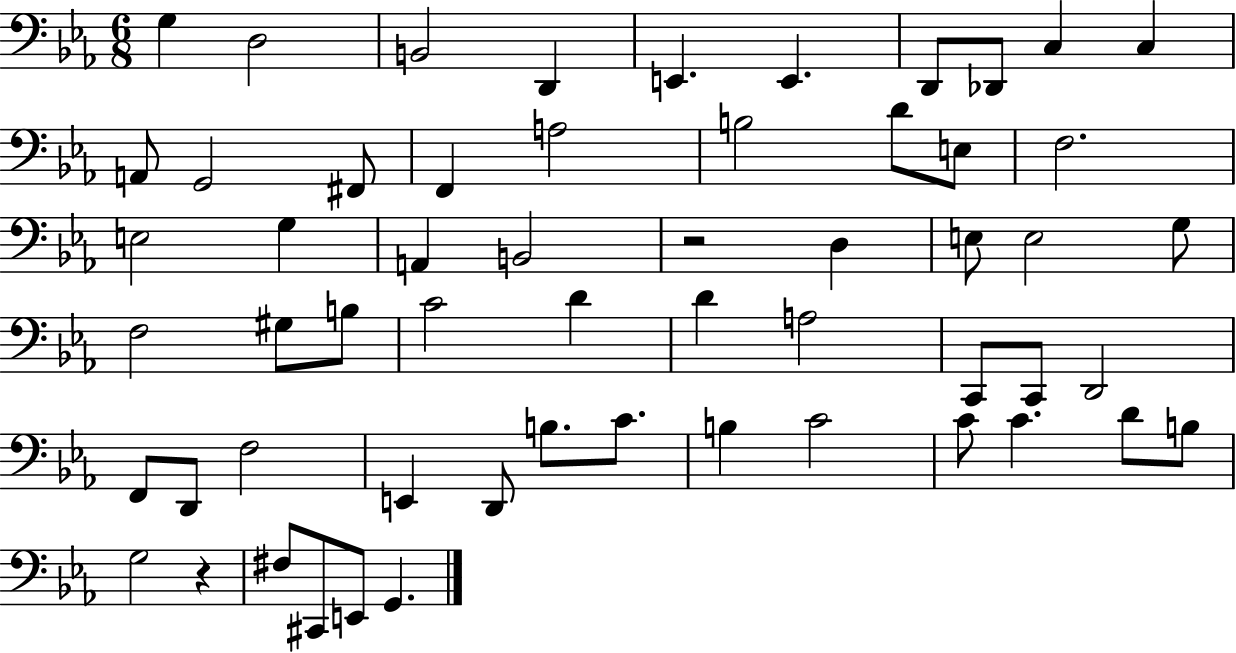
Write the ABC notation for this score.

X:1
T:
M:6/8
L:1/8
K:Eb clef=bass
G,2 D,4 | =B,,4 D,,2 | =E,,3 =E,,3 | D,, _D,, C,2 C,2 |
=A,, G,,4 ^F,, | F,,2 =A,4 | =B,4 D =E, | F,6 |
=E,4 G,2 | =A,,2 =B,,4 | z4 D,2 | =E, =E,4 G, |
F,4 ^G, =B, | C4 D2 | D2 =A,4 | C,, C,, D,,4 |
F,, D,, F,4 | =E,,2 D,, =B,3/2 C3/2 | =B,2 C4 | C C3 D =B, |
G,4 z2 | ^F, ^C,, =E,, G,,3 |]